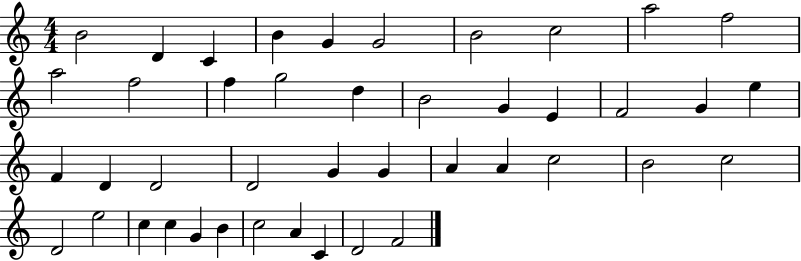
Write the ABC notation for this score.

X:1
T:
M:4/4
L:1/8
K:C
B4 D2 C2 | B2 G2 G4 | B4 c4 | a4 f4 |
a4 f4 | f2 g4 d2 | B4 G2 E2 | F4 G2 e2 |
F2 D2 D4 | D4 G2 G2 | A2 A2 c4 | B4 c4 |
D4 e4 | c2 c2 G2 B2 | c4 A2 C2 | D4 F4 |]